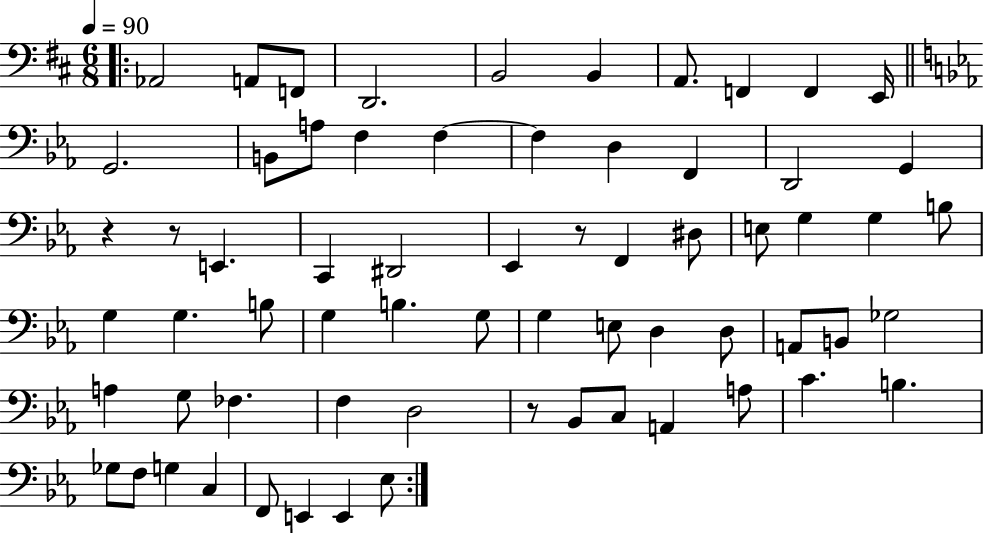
{
  \clef bass
  \numericTimeSignature
  \time 6/8
  \key d \major
  \tempo 4 = 90
  \repeat volta 2 { \bar ".|:" aes,2 a,8 f,8 | d,2. | b,2 b,4 | a,8. f,4 f,4 e,16 | \break \bar "||" \break \key c \minor g,2. | b,8 a8 f4 f4~ | f4 d4 f,4 | d,2 g,4 | \break r4 r8 e,4. | c,4 dis,2 | ees,4 r8 f,4 dis8 | e8 g4 g4 b8 | \break g4 g4. b8 | g4 b4. g8 | g4 e8 d4 d8 | a,8 b,8 ges2 | \break a4 g8 fes4. | f4 d2 | r8 bes,8 c8 a,4 a8 | c'4. b4. | \break ges8 f8 g4 c4 | f,8 e,4 e,4 ees8 | }
}